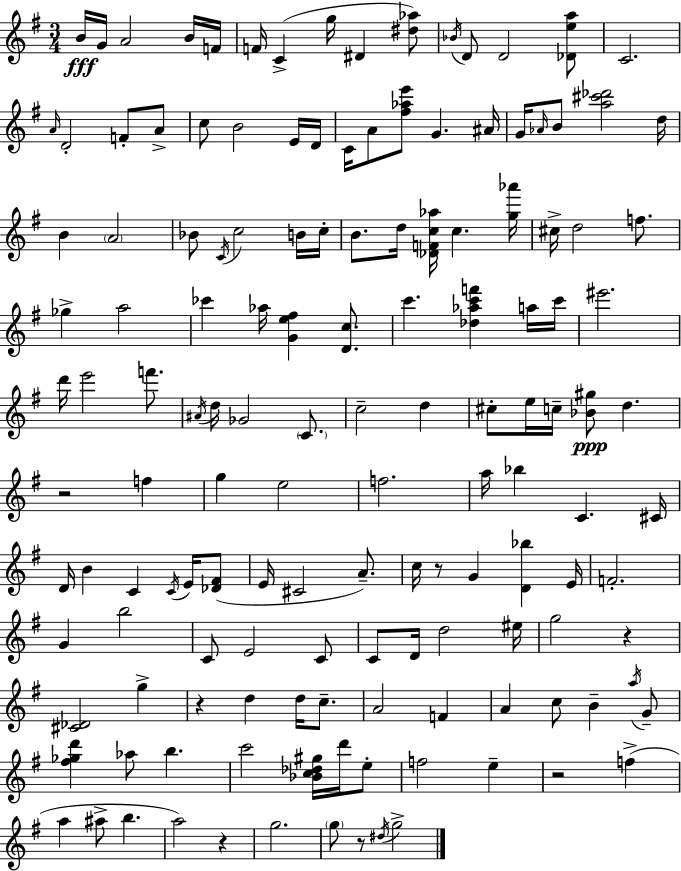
B4/s G4/s A4/h B4/s F4/s F4/s C4/q G5/s D#4/q [D#5,Ab5]/e {Bb4/s} D4/e D4/h [Db4,E5,A5]/e C4/h. {A4/s} D4/h F4/e A4/e C5/e B4/h E4/s D4/s C4/s A4/e [F#5,Ab5,E6]/e G4/q. A#4/s G4/s {Ab4/s} B4/e [A5,C#6,Db6]/h D5/s B4/q A4/h Bb4/e {C4/s} C5/h B4/s C5/s B4/e. D5/s [Db4,F4,C5,Ab5]/s C5/q. [G5,Ab6]/s C#5/s D5/h F5/e. Gb5/q A5/h Cb6/q Ab5/s [G4,E5,F#5]/q [D4,C5]/e. C6/q. [Db5,Ab5,C6,F6]/q A5/s C6/s E#6/h. D6/s E6/h F6/e. {A#4/s} D5/s Gb4/h C4/e. C5/h D5/q C#5/e E5/s C5/s [Bb4,G#5]/e D5/q. R/h F5/q G5/q E5/h F5/h. A5/s Bb5/q C4/q. C#4/s D4/s B4/q C4/q {C4/s} E4/s [Db4,F#4]/e E4/s C#4/h A4/e. C5/s R/e G4/q [D4,Bb5]/q E4/s F4/h. G4/q B5/h C4/e E4/h C4/e C4/e D4/s D5/h E#5/s G5/h R/q [C#4,Db4]/h G5/q R/q D5/q D5/s C5/e. A4/h F4/q A4/q C5/e B4/q {A5/s} G4/e [F#5,Gb5,D6]/q Ab5/e B5/q. C6/h [Bb4,C5,Db5,G#5]/s D6/s E5/e F5/h E5/q R/h F5/q A5/q A#5/e B5/q. A5/h R/q G5/h. G5/e R/e {D#5/s} G5/h